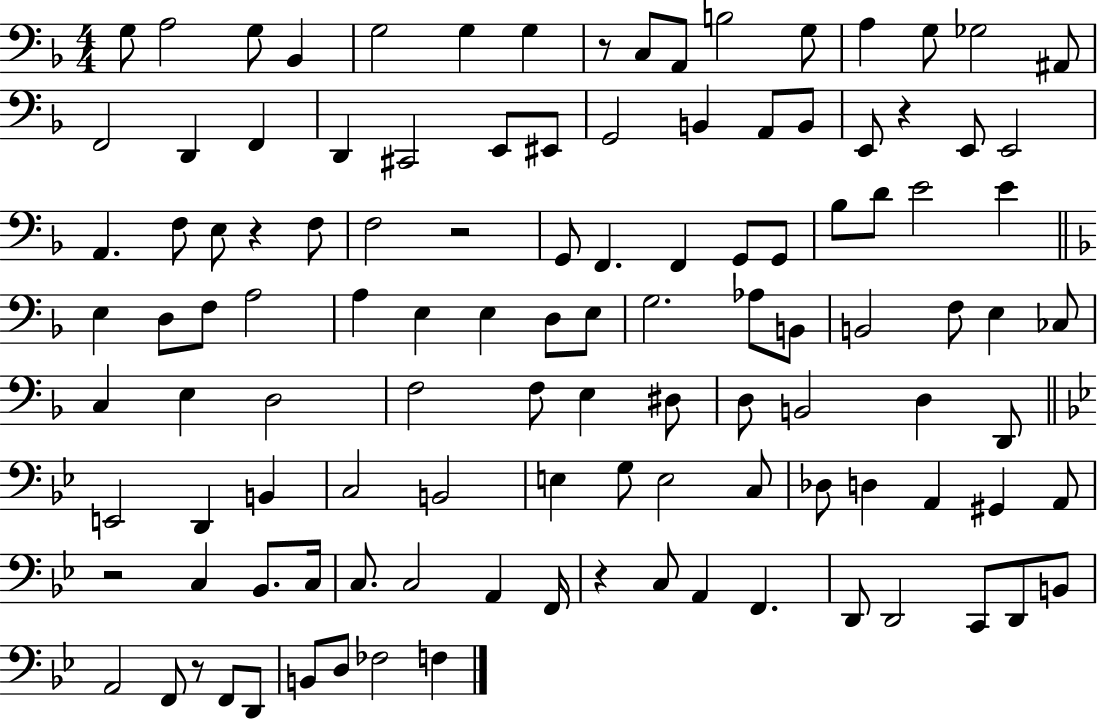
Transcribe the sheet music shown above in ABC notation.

X:1
T:
M:4/4
L:1/8
K:F clef=bass
G, A,4 G, B,,2 | G,4 G,2 G,2 | z C, A,, =B,4 G, | A,2 G, _G,4 ^A,, |
F,,4 D,,2 F,,2 | D,,2 ^C,,4 E,, ^E,, | G,,4 =B,,2 A,, =B,, | E,, z2 E,, E,,4 |
A,,3 F, E, z2 F, | F,4 z4 | G,, F,,3 F,,2 G,, G,, | B, D E4 E2 ||
K:F clef=bass
E,2 D, F, A,4 | A,2 E,2 E,2 D, E, | G,6 _A, =B,, | =B,,4 F, E,2 _C, |
C,2 E,2 D,4 | F,4 F, E,2 ^D, | D, =B,,4 D,2 D,, ||
K:Bb clef=bass
=E,,4 D,,2 =B,,2 | C,4 =B,,4 | =E,2 G, =E,4 C, | _D, =D,2 A,,2 ^G,,2 A,, |
z4 C,2 B,,3/2 C,/2 | C,3/2 C,4 A,,2 F,,/2 | z2 C, A,,2 F,,3 | D,, D,,4 C,, D,, =B,, |
A,,4 F,, z F,, D,, | =B,, D, _F,4 =F,2 |]